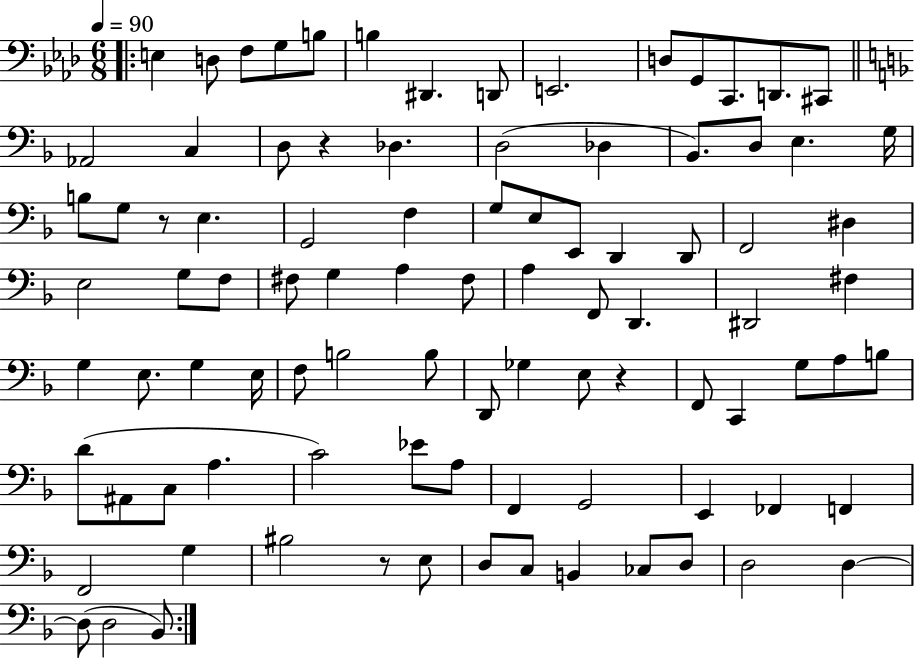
E3/q D3/e F3/e G3/e B3/e B3/q D#2/q. D2/e E2/h. D3/e G2/e C2/e. D2/e. C#2/e Ab2/h C3/q D3/e R/q Db3/q. D3/h Db3/q Bb2/e. D3/e E3/q. G3/s B3/e G3/e R/e E3/q. G2/h F3/q G3/e E3/e E2/e D2/q D2/e F2/h D#3/q E3/h G3/e F3/e F#3/e G3/q A3/q F#3/e A3/q F2/e D2/q. D#2/h F#3/q G3/q E3/e. G3/q E3/s F3/e B3/h B3/e D2/e Gb3/q E3/e R/q F2/e C2/q G3/e A3/e B3/e D4/e A#2/e C3/e A3/q. C4/h Eb4/e A3/e F2/q G2/h E2/q Fb2/q F2/q F2/h G3/q B#3/h R/e E3/e D3/e C3/e B2/q Cb3/e D3/e D3/h D3/q D3/e D3/h Bb2/e